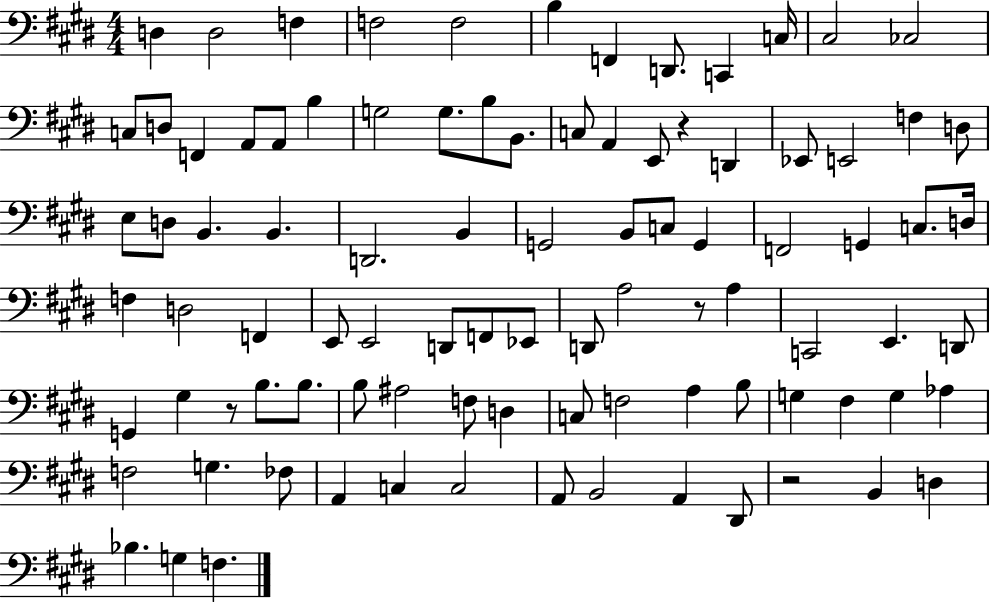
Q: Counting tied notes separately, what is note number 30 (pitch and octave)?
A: D3